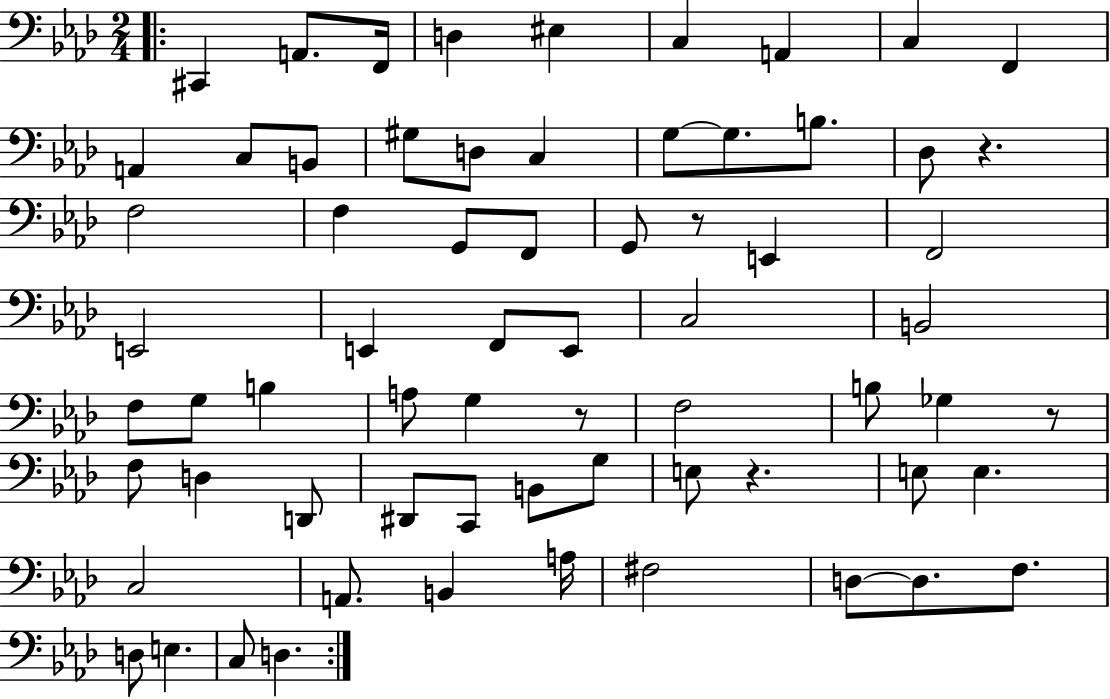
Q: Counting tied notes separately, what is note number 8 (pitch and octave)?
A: C3